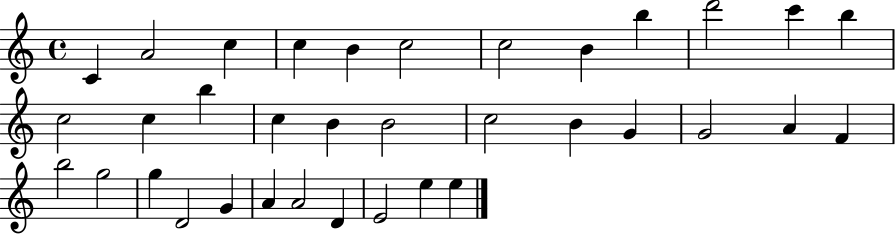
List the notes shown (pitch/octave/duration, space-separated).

C4/q A4/h C5/q C5/q B4/q C5/h C5/h B4/q B5/q D6/h C6/q B5/q C5/h C5/q B5/q C5/q B4/q B4/h C5/h B4/q G4/q G4/h A4/q F4/q B5/h G5/h G5/q D4/h G4/q A4/q A4/h D4/q E4/h E5/q E5/q